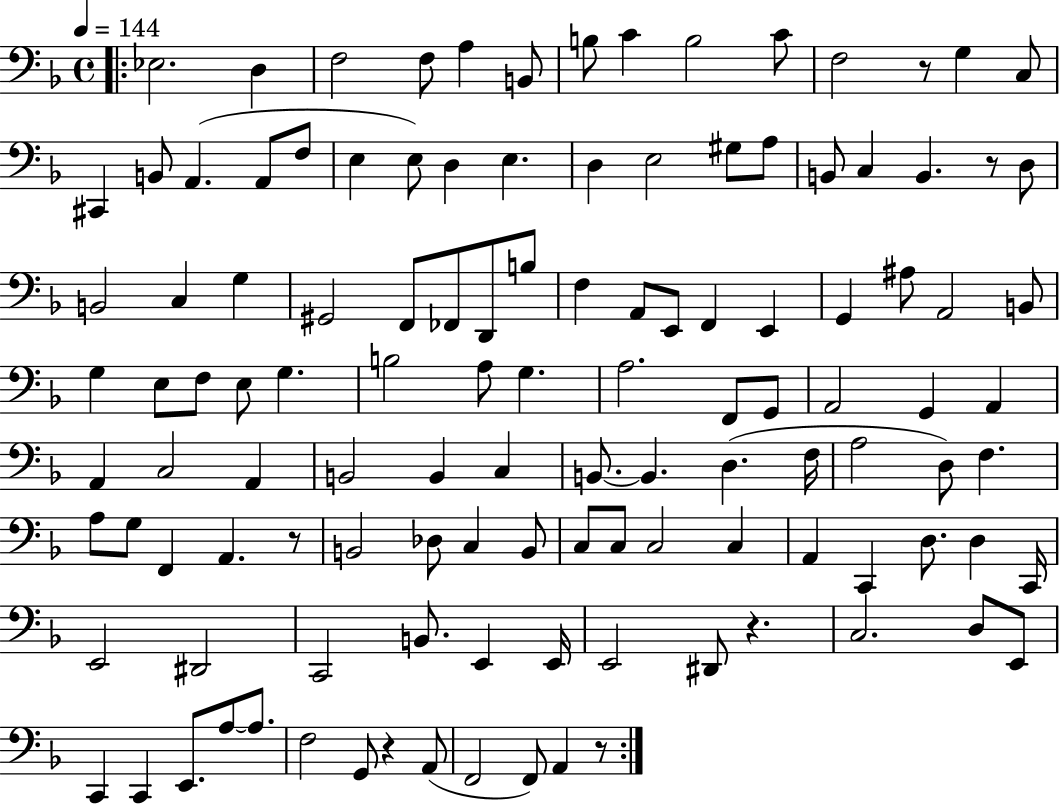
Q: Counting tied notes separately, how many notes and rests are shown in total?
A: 119